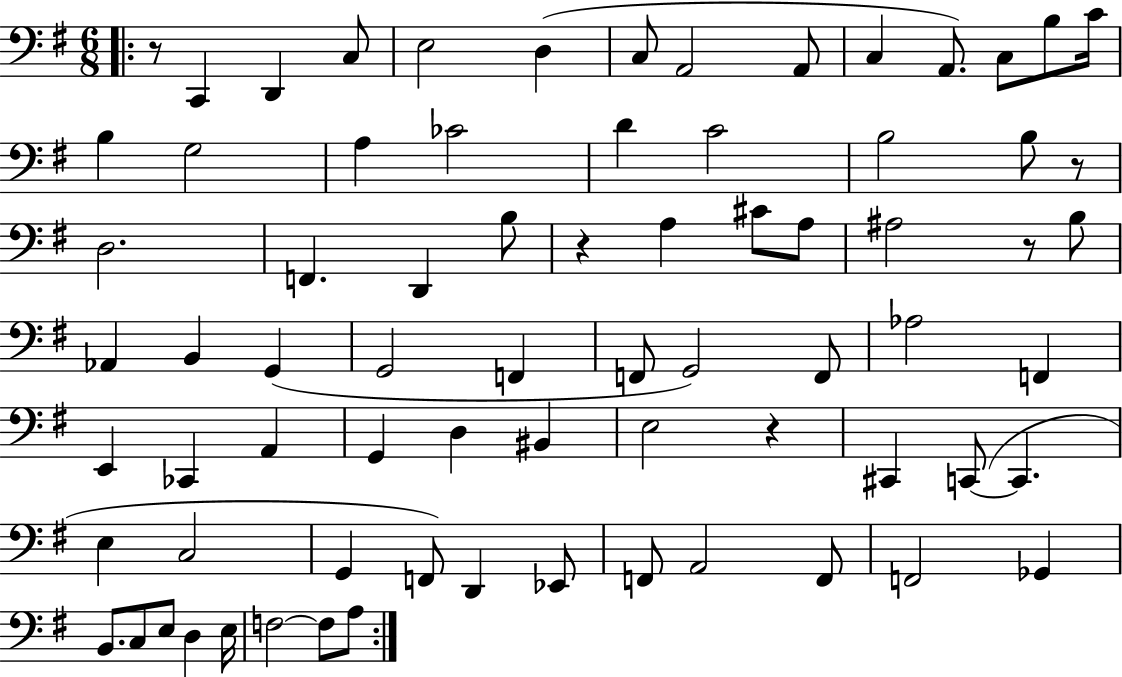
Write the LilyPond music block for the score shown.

{
  \clef bass
  \numericTimeSignature
  \time 6/8
  \key g \major
  \repeat volta 2 { \bar ".|:" r8 c,4 d,4 c8 | e2 d4( | c8 a,2 a,8 | c4 a,8.) c8 b8 c'16 | \break b4 g2 | a4 ces'2 | d'4 c'2 | b2 b8 r8 | \break d2. | f,4. d,4 b8 | r4 a4 cis'8 a8 | ais2 r8 b8 | \break aes,4 b,4 g,4( | g,2 f,4 | f,8 g,2) f,8 | aes2 f,4 | \break e,4 ces,4 a,4 | g,4 d4 bis,4 | e2 r4 | cis,4 c,8~( c,4. | \break e4 c2 | g,4 f,8) d,4 ees,8 | f,8 a,2 f,8 | f,2 ges,4 | \break b,8. c8 e8 d4 e16 | f2~ f8 a8 | }
}